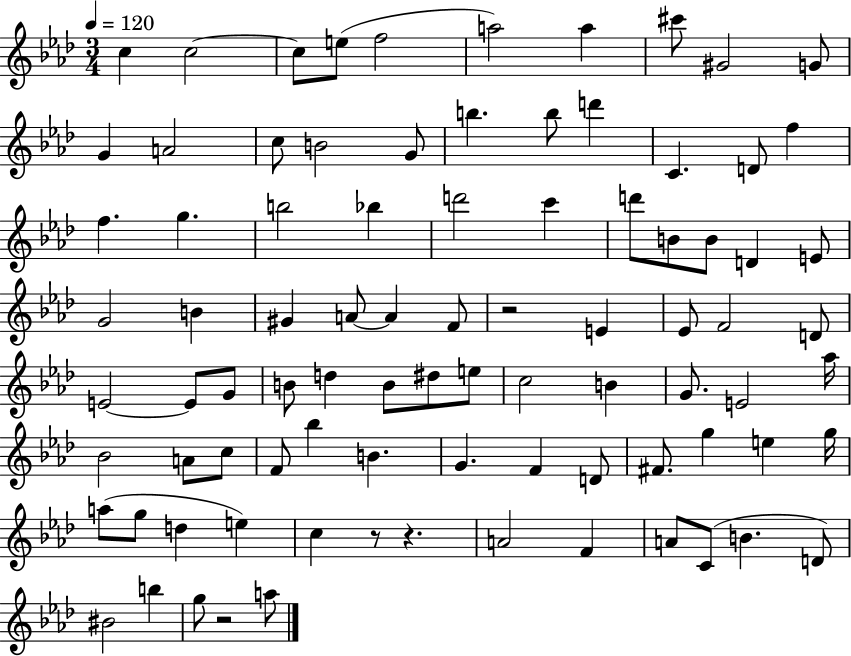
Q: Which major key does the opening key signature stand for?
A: Ab major